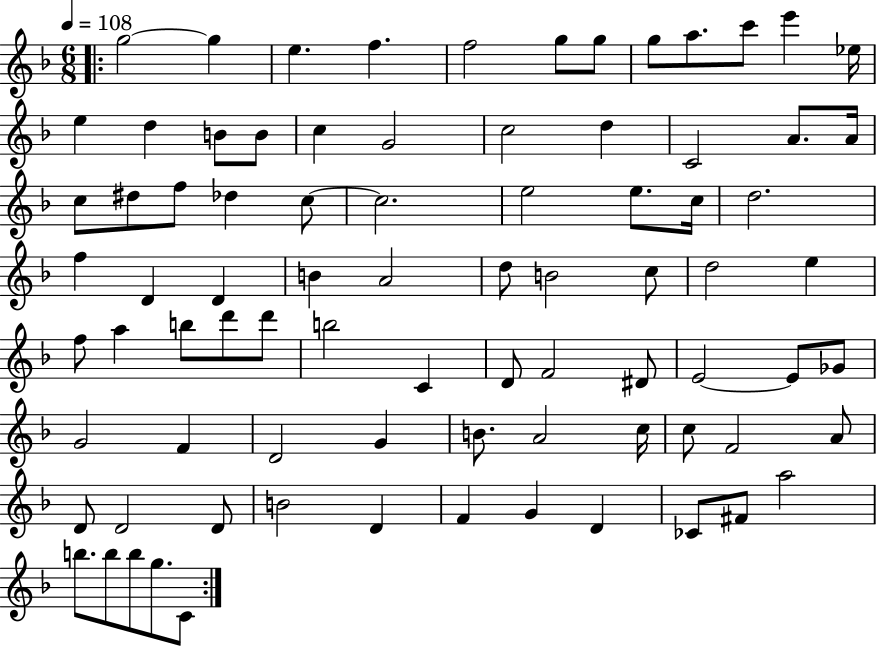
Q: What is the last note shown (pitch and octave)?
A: C4